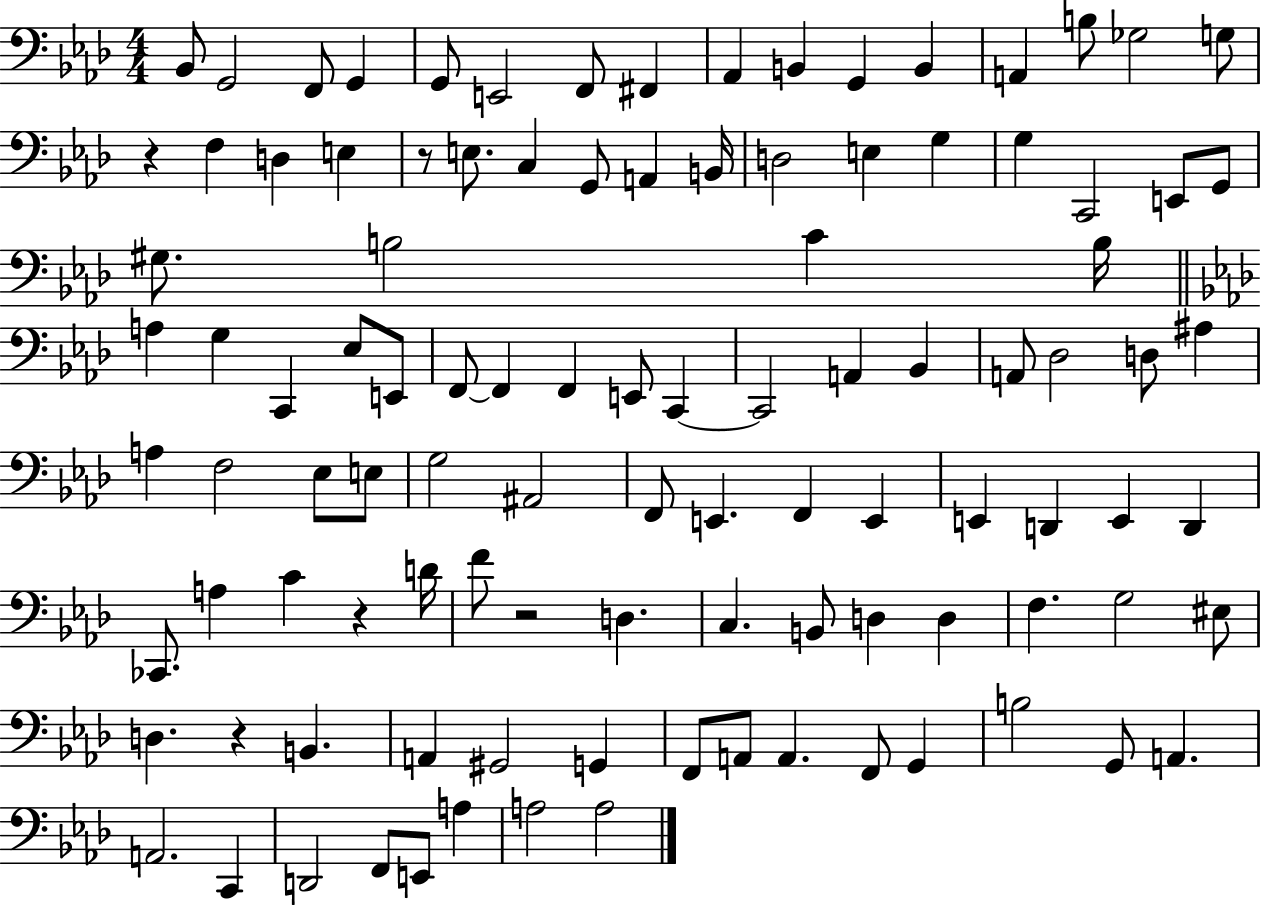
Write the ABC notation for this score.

X:1
T:
M:4/4
L:1/8
K:Ab clef=bass
B,, G,,4 F,, G,,2 | G,, =E,,4 F,, ^F,,2 | A,,2 =B,,2 G,,2 =B,,2 | =A,,2 =B, _G,4 =G, |
z2 F,2 =D,2 =E,2 | z =E,3/2 C,2 G,, =A,,2 =B,,/2 | =D,4 =E,2 G,2 | G,2 C,,4 =E,, G,, |
^G,3/2 =B,4 C2 =B,/2 ||
K:Fm clef=bass
=A,2 G,2 C,,2 E, =E,, | F,,- F,,2 F,,2 =E,, C,,2- | C,,4 =A,,2 B,,2 | =A,, D,4 =D, ^A,2 |
=A,2 F,4 E, =E, | G,4 ^A,,4 | F,, =E,,3 F,,2 =E,,2 | =E,,2 =D,,2 =E,,2 =D,,2 |
_C,,3/2 =A,2 =C2 z2 =D/2 | F z4 =D,3 | C,3 =B,, =D,2 =D,2 | F,3 G,4 ^E, |
=D,3 z2 =B,,3 | =A,,2 ^G,,4 =G,,2 | F,, =A,, =A,,3 F,, G,,2 | =B,4 G,, =A,,3 |
=A,,6 C,,2 | =D,,4 F,, =E,, =A,2 | =A,4 =A,4 |]